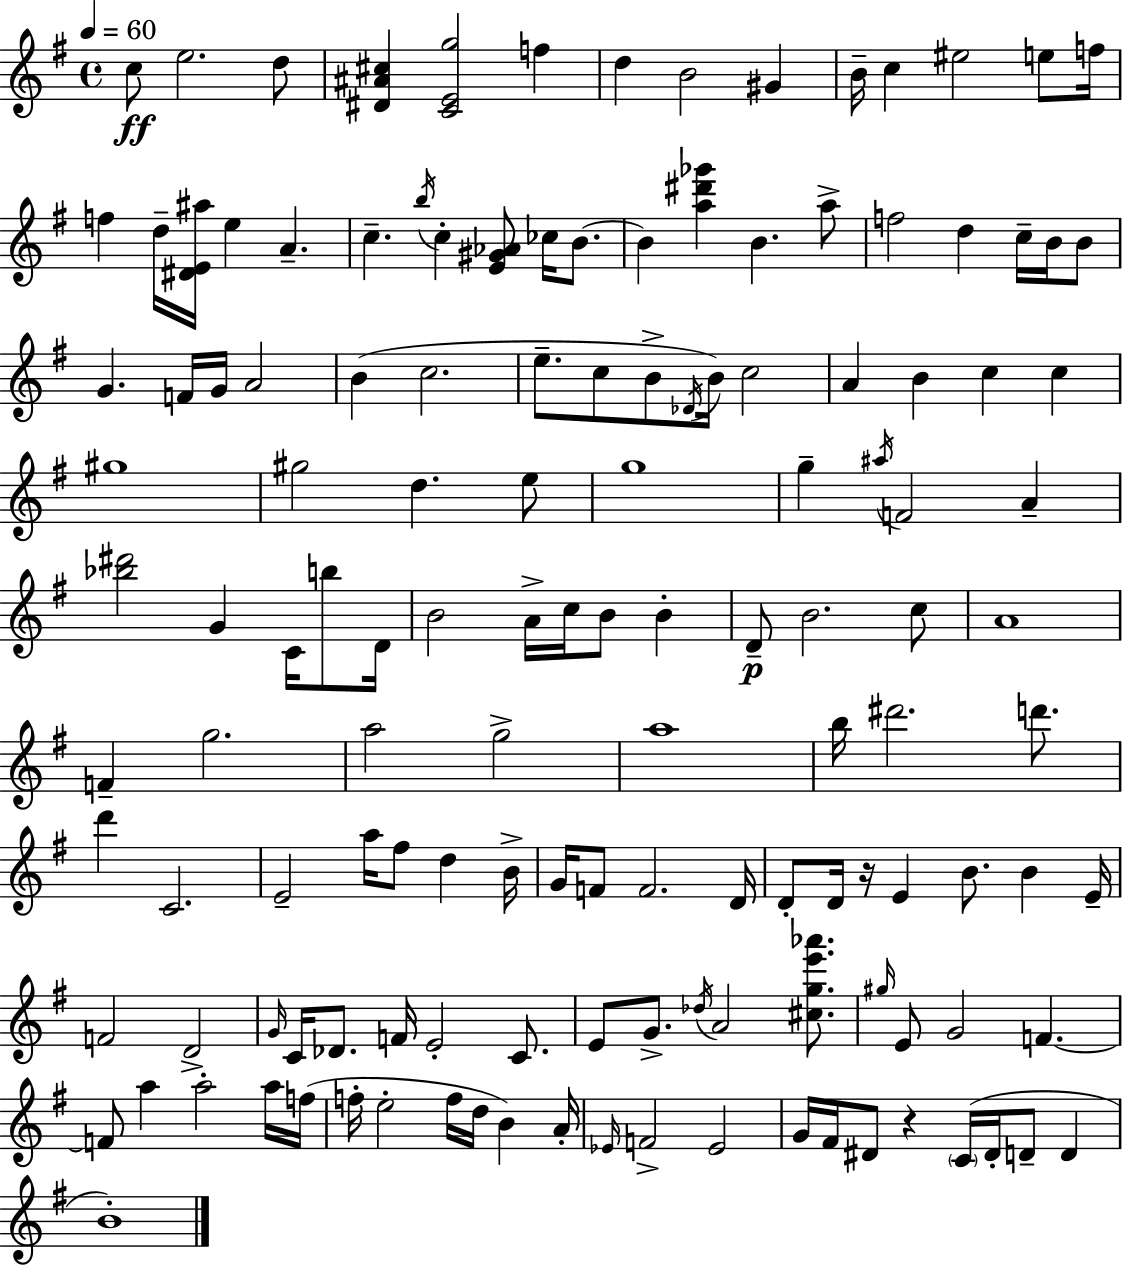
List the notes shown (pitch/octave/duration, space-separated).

C5/e E5/h. D5/e [D#4,A#4,C#5]/q [C4,E4,G5]/h F5/q D5/q B4/h G#4/q B4/s C5/q E#5/h E5/e F5/s F5/q D5/s [D#4,E4,A#5]/s E5/q A4/q. C5/q. {B5/s} C5/q [E4,G#4,Ab4]/e Cb5/s B4/e. B4/q [A5,D#6,Gb6]/q B4/q. A5/e F5/h D5/q C5/s B4/s B4/e G4/q. F4/s G4/s A4/h B4/q C5/h. E5/e. C5/e B4/e {Db4/s} B4/s C5/h A4/q B4/q C5/q C5/q G#5/w G#5/h D5/q. E5/e G5/w G5/q {A#5/s} F4/h A4/q [Bb5,D#6]/h G4/q C4/s B5/e D4/s B4/h A4/s C5/s B4/e B4/q D4/e B4/h. C5/e A4/w F4/q G5/h. A5/h G5/h A5/w B5/s D#6/h. D6/e. D6/q C4/h. E4/h A5/s F#5/e D5/q B4/s G4/s F4/e F4/h. D4/s D4/e D4/s R/s E4/q B4/e. B4/q E4/s F4/h D4/h {G4/s} C4/s Db4/e. F4/s E4/h C4/e. E4/e G4/e. {Db5/s} A4/h [C#5,G5,E6,Ab6]/e. {G#5/s} E4/e G4/h F4/q. F4/e A5/q A5/h A5/s F5/s F5/s E5/h F5/s D5/s B4/q A4/s {Eb4/s} F4/h Eb4/h G4/s F#4/s D#4/e R/q C4/s D#4/s D4/e D4/q B4/w